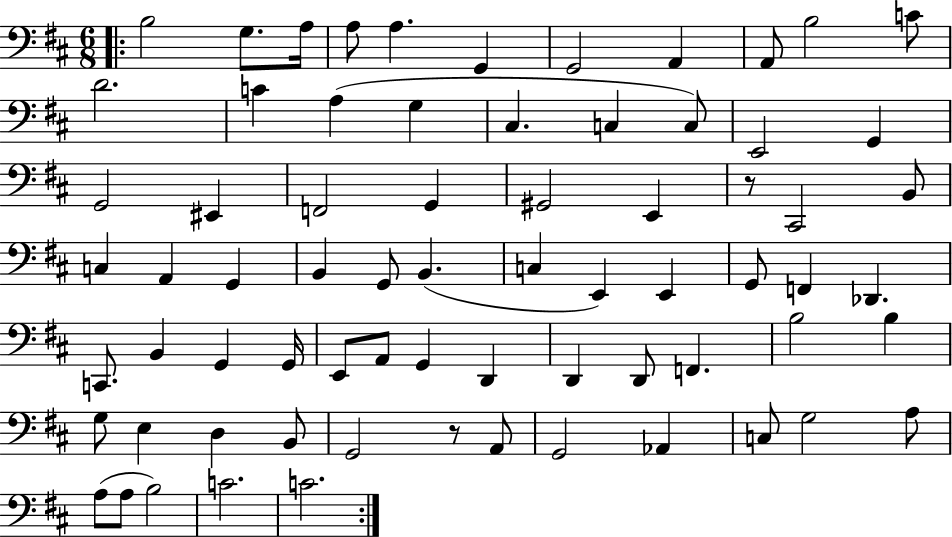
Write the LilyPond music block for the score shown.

{
  \clef bass
  \numericTimeSignature
  \time 6/8
  \key d \major
  \repeat volta 2 { \bar ".|:" b2 g8. a16 | a8 a4. g,4 | g,2 a,4 | a,8 b2 c'8 | \break d'2. | c'4 a4( g4 | cis4. c4 c8) | e,2 g,4 | \break g,2 eis,4 | f,2 g,4 | gis,2 e,4 | r8 cis,2 b,8 | \break c4 a,4 g,4 | b,4 g,8 b,4.( | c4 e,4) e,4 | g,8 f,4 des,4. | \break c,8. b,4 g,4 g,16 | e,8 a,8 g,4 d,4 | d,4 d,8 f,4. | b2 b4 | \break g8 e4 d4 b,8 | g,2 r8 a,8 | g,2 aes,4 | c8 g2 a8 | \break a8( a8 b2) | c'2. | c'2. | }
}